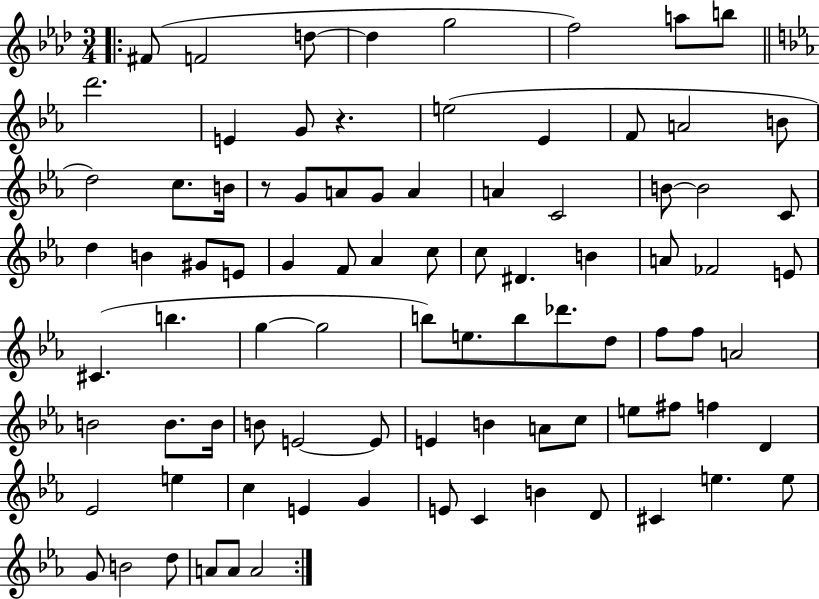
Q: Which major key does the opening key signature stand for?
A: Ab major